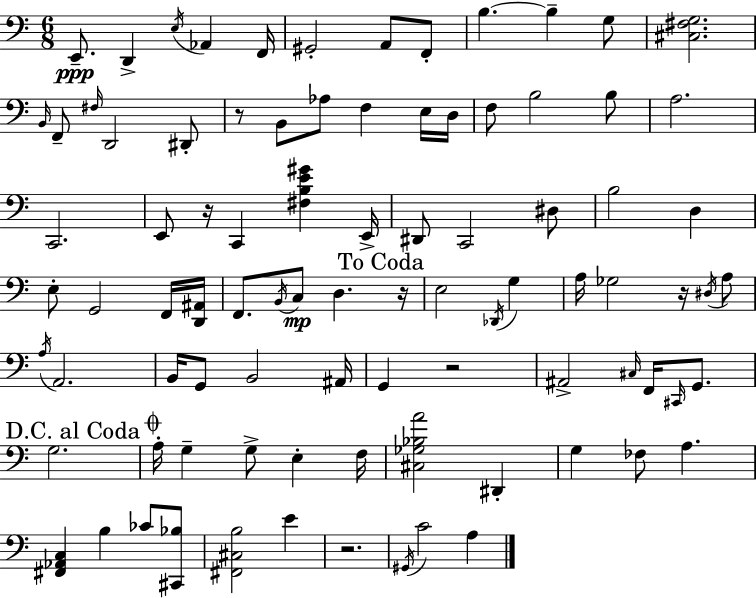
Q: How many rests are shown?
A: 6